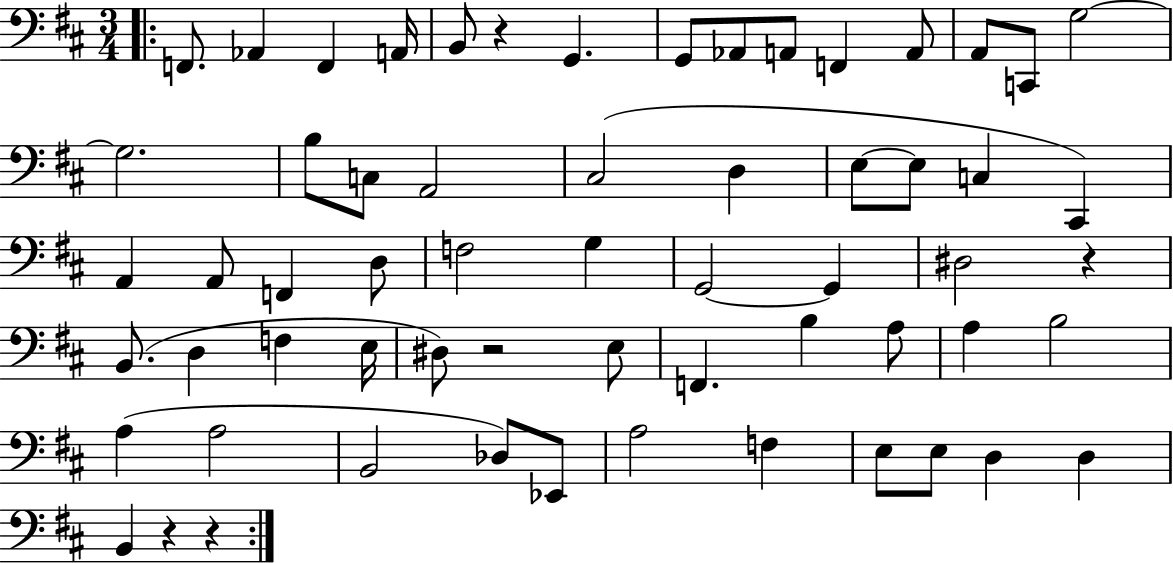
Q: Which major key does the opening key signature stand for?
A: D major